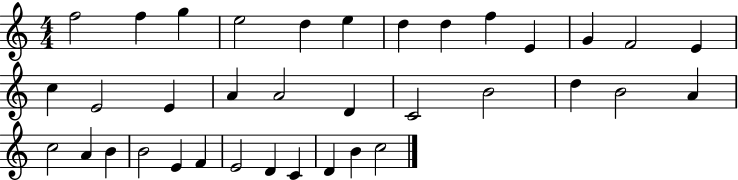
{
  \clef treble
  \numericTimeSignature
  \time 4/4
  \key c \major
  f''2 f''4 g''4 | e''2 d''4 e''4 | d''4 d''4 f''4 e'4 | g'4 f'2 e'4 | \break c''4 e'2 e'4 | a'4 a'2 d'4 | c'2 b'2 | d''4 b'2 a'4 | \break c''2 a'4 b'4 | b'2 e'4 f'4 | e'2 d'4 c'4 | d'4 b'4 c''2 | \break \bar "|."
}